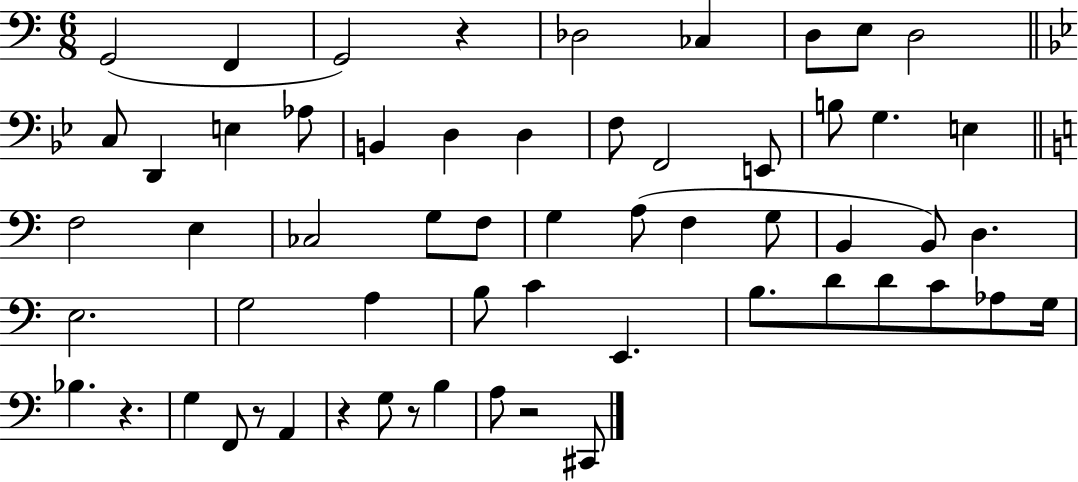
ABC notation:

X:1
T:
M:6/8
L:1/8
K:C clef=bass
(G,,4 F,,2 | G,,4) z2 | _D,4 _C,2 | D, E, D,4 ||
K:Gm clef=bass
C, D,,2 =E,2 _A, | =B,,2 D,2 D,2 | F, F,,4 =E,, | =B, G,3 =E,2 ||
K:Am clef=bass
F,4 E,2 | _C,4 G, F, | G,2 (A, F,2 G, | B,,2 B,,) D,3 |
E,6 | G,4 A,2 | B, C2 E,,3 | B,3/2 D D C _A, G,/2 |
_B,3 z3 | G,2 F,, z A,,2 | z2 G, z B,2 | A, z4 ^C,, |]